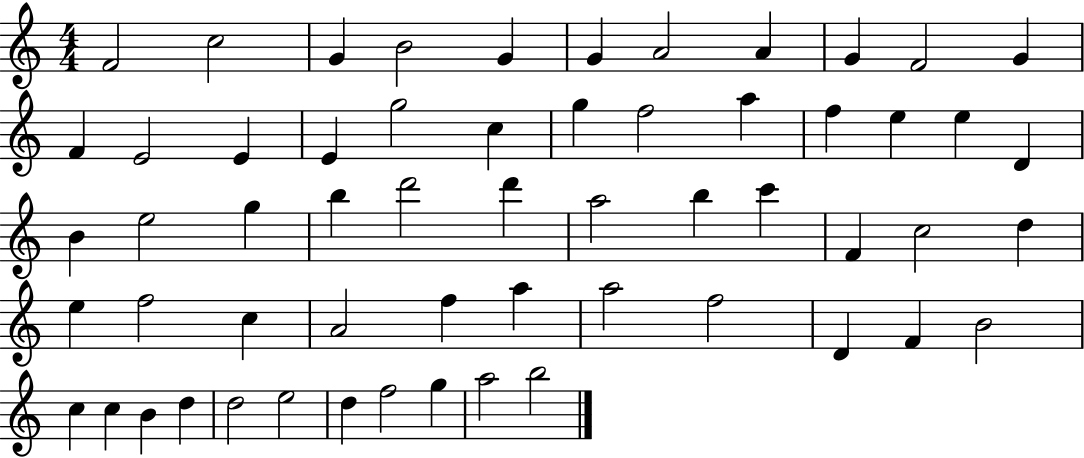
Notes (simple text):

F4/h C5/h G4/q B4/h G4/q G4/q A4/h A4/q G4/q F4/h G4/q F4/q E4/h E4/q E4/q G5/h C5/q G5/q F5/h A5/q F5/q E5/q E5/q D4/q B4/q E5/h G5/q B5/q D6/h D6/q A5/h B5/q C6/q F4/q C5/h D5/q E5/q F5/h C5/q A4/h F5/q A5/q A5/h F5/h D4/q F4/q B4/h C5/q C5/q B4/q D5/q D5/h E5/h D5/q F5/h G5/q A5/h B5/h